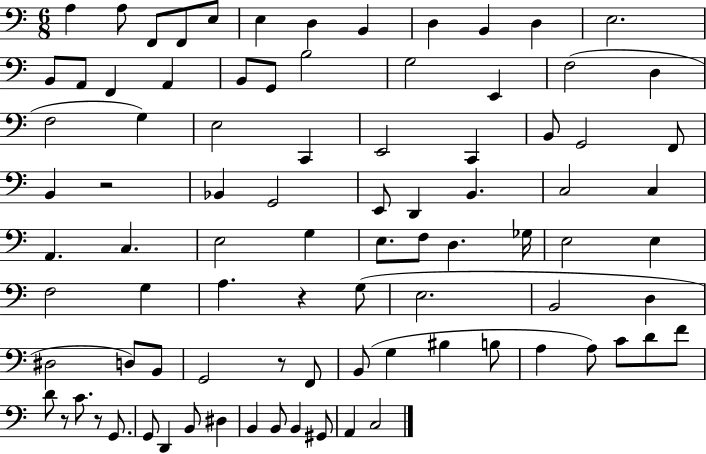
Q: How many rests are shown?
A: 5